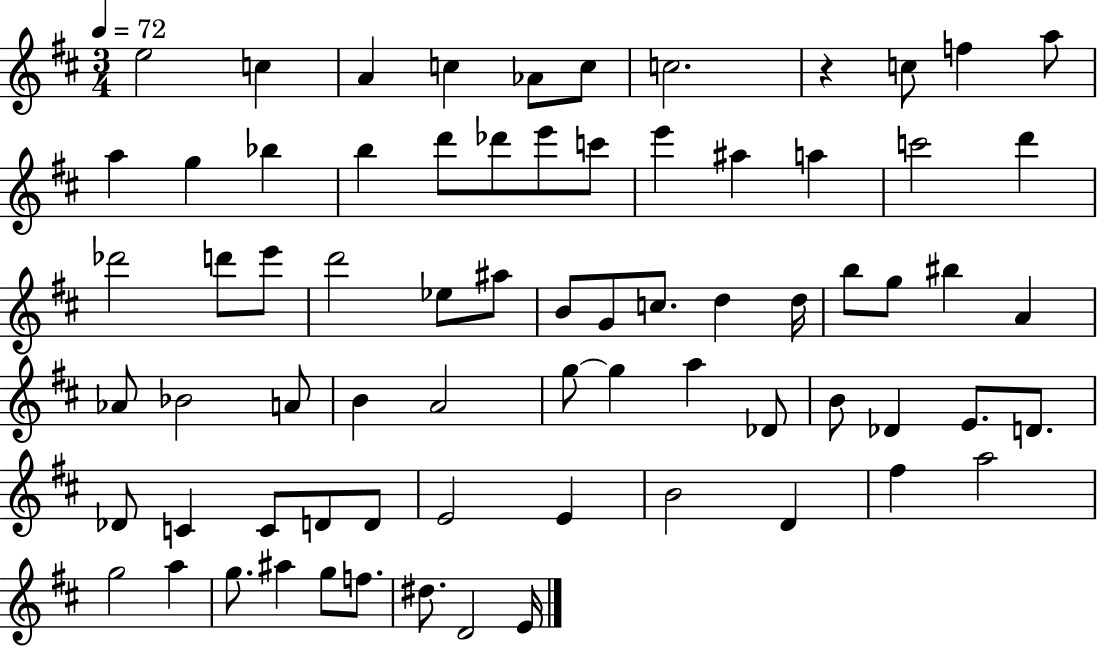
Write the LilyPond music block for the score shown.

{
  \clef treble
  \numericTimeSignature
  \time 3/4
  \key d \major
  \tempo 4 = 72
  e''2 c''4 | a'4 c''4 aes'8 c''8 | c''2. | r4 c''8 f''4 a''8 | \break a''4 g''4 bes''4 | b''4 d'''8 des'''8 e'''8 c'''8 | e'''4 ais''4 a''4 | c'''2 d'''4 | \break des'''2 d'''8 e'''8 | d'''2 ees''8 ais''8 | b'8 g'8 c''8. d''4 d''16 | b''8 g''8 bis''4 a'4 | \break aes'8 bes'2 a'8 | b'4 a'2 | g''8~ g''4 a''4 des'8 | b'8 des'4 e'8. d'8. | \break des'8 c'4 c'8 d'8 d'8 | e'2 e'4 | b'2 d'4 | fis''4 a''2 | \break g''2 a''4 | g''8. ais''4 g''8 f''8. | dis''8. d'2 e'16 | \bar "|."
}